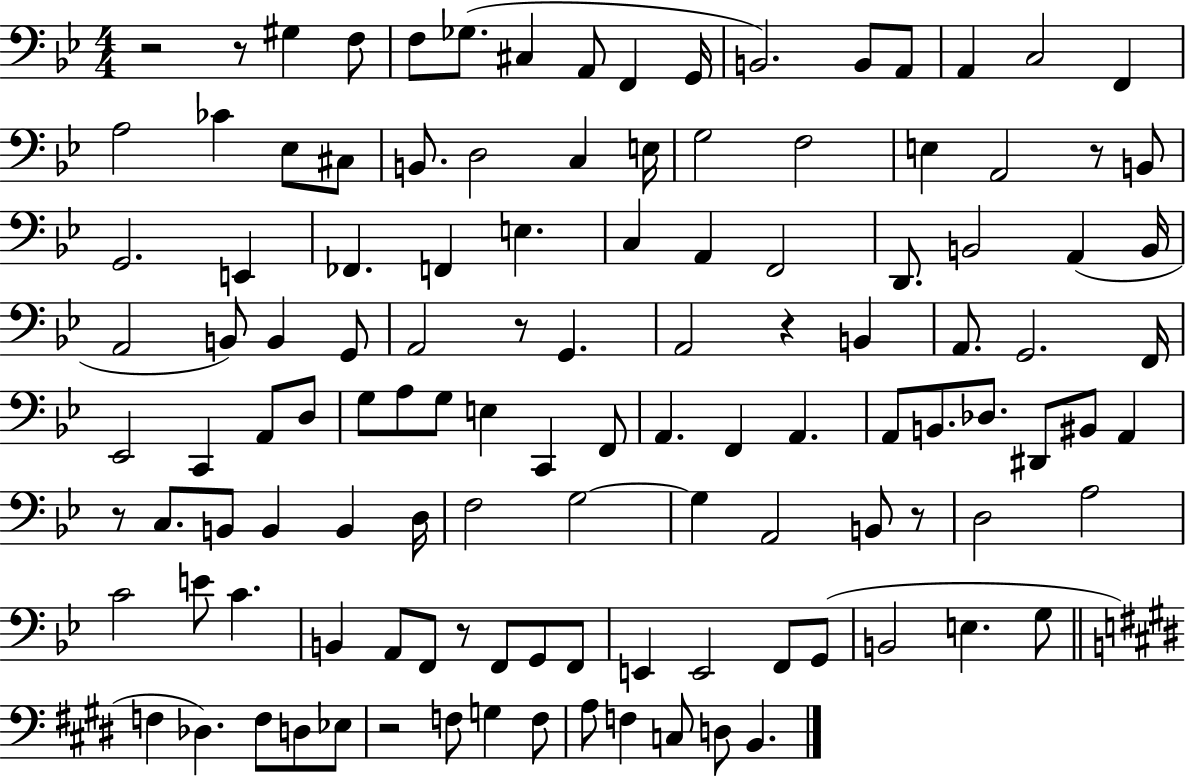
{
  \clef bass
  \numericTimeSignature
  \time 4/4
  \key bes \major
  r2 r8 gis4 f8 | f8 ges8.( cis4 a,8 f,4 g,16 | b,2.) b,8 a,8 | a,4 c2 f,4 | \break a2 ces'4 ees8 cis8 | b,8. d2 c4 e16 | g2 f2 | e4 a,2 r8 b,8 | \break g,2. e,4 | fes,4. f,4 e4. | c4 a,4 f,2 | d,8. b,2 a,4( b,16 | \break a,2 b,8) b,4 g,8 | a,2 r8 g,4. | a,2 r4 b,4 | a,8. g,2. f,16 | \break ees,2 c,4 a,8 d8 | g8 a8 g8 e4 c,4 f,8 | a,4. f,4 a,4. | a,8 b,8. des8. dis,8 bis,8 a,4 | \break r8 c8. b,8 b,4 b,4 d16 | f2 g2~ | g4 a,2 b,8 r8 | d2 a2 | \break c'2 e'8 c'4. | b,4 a,8 f,8 r8 f,8 g,8 f,8 | e,4 e,2 f,8 g,8( | b,2 e4. g8 | \break \bar "||" \break \key e \major f4 des4.) f8 d8 ees8 | r2 f8 g4 f8 | a8 f4 c8 d8 b,4. | \bar "|."
}